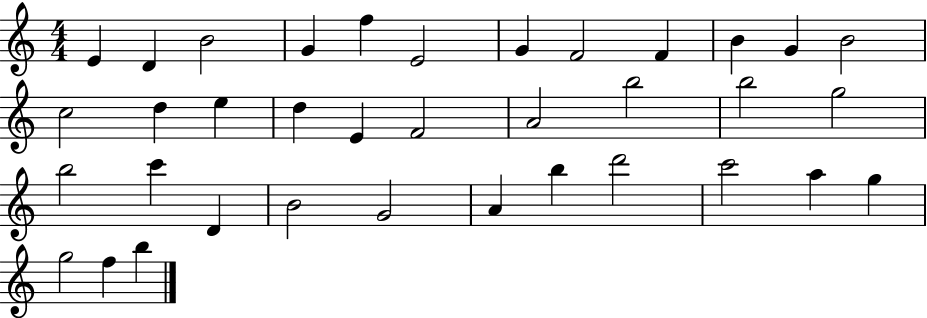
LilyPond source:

{
  \clef treble
  \numericTimeSignature
  \time 4/4
  \key c \major
  e'4 d'4 b'2 | g'4 f''4 e'2 | g'4 f'2 f'4 | b'4 g'4 b'2 | \break c''2 d''4 e''4 | d''4 e'4 f'2 | a'2 b''2 | b''2 g''2 | \break b''2 c'''4 d'4 | b'2 g'2 | a'4 b''4 d'''2 | c'''2 a''4 g''4 | \break g''2 f''4 b''4 | \bar "|."
}